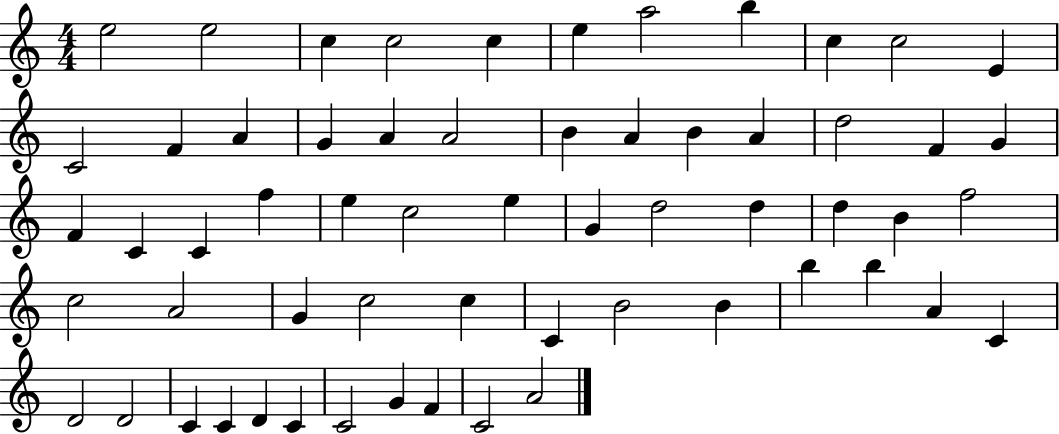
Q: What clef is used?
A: treble